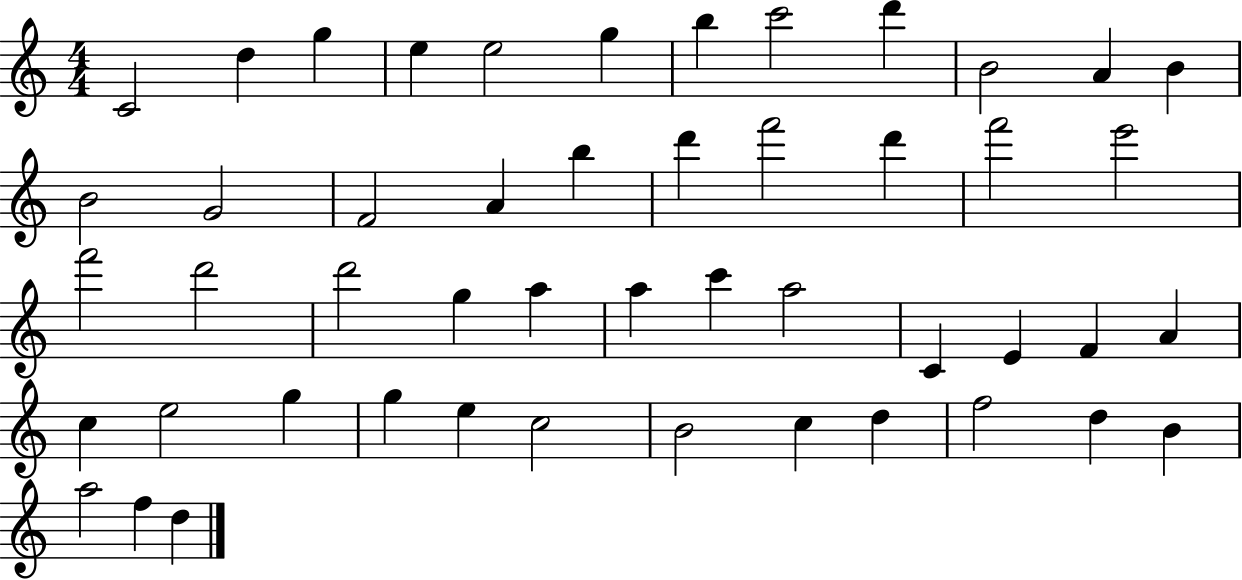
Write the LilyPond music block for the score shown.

{
  \clef treble
  \numericTimeSignature
  \time 4/4
  \key c \major
  c'2 d''4 g''4 | e''4 e''2 g''4 | b''4 c'''2 d'''4 | b'2 a'4 b'4 | \break b'2 g'2 | f'2 a'4 b''4 | d'''4 f'''2 d'''4 | f'''2 e'''2 | \break f'''2 d'''2 | d'''2 g''4 a''4 | a''4 c'''4 a''2 | c'4 e'4 f'4 a'4 | \break c''4 e''2 g''4 | g''4 e''4 c''2 | b'2 c''4 d''4 | f''2 d''4 b'4 | \break a''2 f''4 d''4 | \bar "|."
}